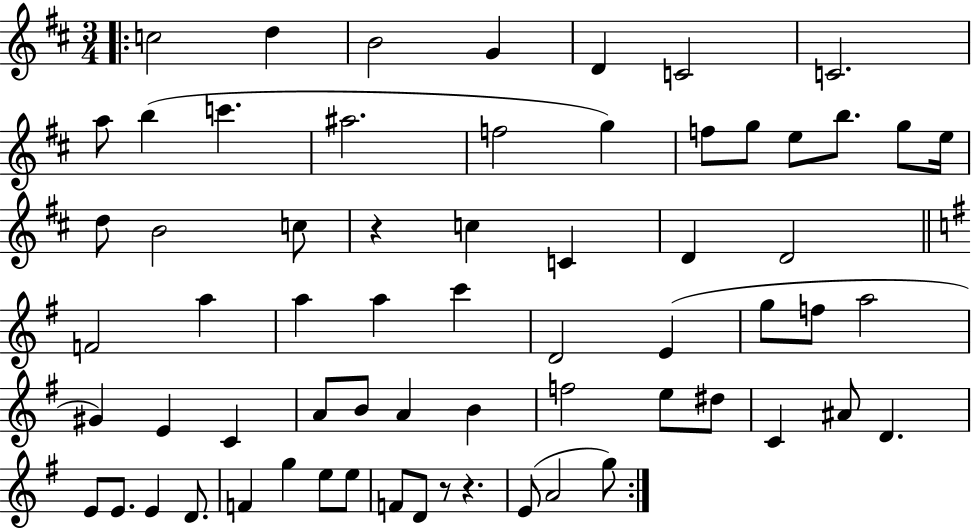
{
  \clef treble
  \numericTimeSignature
  \time 3/4
  \key d \major
  \repeat volta 2 { \bar ".|:" c''2 d''4 | b'2 g'4 | d'4 c'2 | c'2. | \break a''8 b''4( c'''4. | ais''2. | f''2 g''4) | f''8 g''8 e''8 b''8. g''8 e''16 | \break d''8 b'2 c''8 | r4 c''4 c'4 | d'4 d'2 | \bar "||" \break \key e \minor f'2 a''4 | a''4 a''4 c'''4 | d'2 e'4( | g''8 f''8 a''2 | \break gis'4) e'4 c'4 | a'8 b'8 a'4 b'4 | f''2 e''8 dis''8 | c'4 ais'8 d'4. | \break e'8 e'8. e'4 d'8. | f'4 g''4 e''8 e''8 | f'8 d'8 r8 r4. | e'8( a'2 g''8) | \break }
}